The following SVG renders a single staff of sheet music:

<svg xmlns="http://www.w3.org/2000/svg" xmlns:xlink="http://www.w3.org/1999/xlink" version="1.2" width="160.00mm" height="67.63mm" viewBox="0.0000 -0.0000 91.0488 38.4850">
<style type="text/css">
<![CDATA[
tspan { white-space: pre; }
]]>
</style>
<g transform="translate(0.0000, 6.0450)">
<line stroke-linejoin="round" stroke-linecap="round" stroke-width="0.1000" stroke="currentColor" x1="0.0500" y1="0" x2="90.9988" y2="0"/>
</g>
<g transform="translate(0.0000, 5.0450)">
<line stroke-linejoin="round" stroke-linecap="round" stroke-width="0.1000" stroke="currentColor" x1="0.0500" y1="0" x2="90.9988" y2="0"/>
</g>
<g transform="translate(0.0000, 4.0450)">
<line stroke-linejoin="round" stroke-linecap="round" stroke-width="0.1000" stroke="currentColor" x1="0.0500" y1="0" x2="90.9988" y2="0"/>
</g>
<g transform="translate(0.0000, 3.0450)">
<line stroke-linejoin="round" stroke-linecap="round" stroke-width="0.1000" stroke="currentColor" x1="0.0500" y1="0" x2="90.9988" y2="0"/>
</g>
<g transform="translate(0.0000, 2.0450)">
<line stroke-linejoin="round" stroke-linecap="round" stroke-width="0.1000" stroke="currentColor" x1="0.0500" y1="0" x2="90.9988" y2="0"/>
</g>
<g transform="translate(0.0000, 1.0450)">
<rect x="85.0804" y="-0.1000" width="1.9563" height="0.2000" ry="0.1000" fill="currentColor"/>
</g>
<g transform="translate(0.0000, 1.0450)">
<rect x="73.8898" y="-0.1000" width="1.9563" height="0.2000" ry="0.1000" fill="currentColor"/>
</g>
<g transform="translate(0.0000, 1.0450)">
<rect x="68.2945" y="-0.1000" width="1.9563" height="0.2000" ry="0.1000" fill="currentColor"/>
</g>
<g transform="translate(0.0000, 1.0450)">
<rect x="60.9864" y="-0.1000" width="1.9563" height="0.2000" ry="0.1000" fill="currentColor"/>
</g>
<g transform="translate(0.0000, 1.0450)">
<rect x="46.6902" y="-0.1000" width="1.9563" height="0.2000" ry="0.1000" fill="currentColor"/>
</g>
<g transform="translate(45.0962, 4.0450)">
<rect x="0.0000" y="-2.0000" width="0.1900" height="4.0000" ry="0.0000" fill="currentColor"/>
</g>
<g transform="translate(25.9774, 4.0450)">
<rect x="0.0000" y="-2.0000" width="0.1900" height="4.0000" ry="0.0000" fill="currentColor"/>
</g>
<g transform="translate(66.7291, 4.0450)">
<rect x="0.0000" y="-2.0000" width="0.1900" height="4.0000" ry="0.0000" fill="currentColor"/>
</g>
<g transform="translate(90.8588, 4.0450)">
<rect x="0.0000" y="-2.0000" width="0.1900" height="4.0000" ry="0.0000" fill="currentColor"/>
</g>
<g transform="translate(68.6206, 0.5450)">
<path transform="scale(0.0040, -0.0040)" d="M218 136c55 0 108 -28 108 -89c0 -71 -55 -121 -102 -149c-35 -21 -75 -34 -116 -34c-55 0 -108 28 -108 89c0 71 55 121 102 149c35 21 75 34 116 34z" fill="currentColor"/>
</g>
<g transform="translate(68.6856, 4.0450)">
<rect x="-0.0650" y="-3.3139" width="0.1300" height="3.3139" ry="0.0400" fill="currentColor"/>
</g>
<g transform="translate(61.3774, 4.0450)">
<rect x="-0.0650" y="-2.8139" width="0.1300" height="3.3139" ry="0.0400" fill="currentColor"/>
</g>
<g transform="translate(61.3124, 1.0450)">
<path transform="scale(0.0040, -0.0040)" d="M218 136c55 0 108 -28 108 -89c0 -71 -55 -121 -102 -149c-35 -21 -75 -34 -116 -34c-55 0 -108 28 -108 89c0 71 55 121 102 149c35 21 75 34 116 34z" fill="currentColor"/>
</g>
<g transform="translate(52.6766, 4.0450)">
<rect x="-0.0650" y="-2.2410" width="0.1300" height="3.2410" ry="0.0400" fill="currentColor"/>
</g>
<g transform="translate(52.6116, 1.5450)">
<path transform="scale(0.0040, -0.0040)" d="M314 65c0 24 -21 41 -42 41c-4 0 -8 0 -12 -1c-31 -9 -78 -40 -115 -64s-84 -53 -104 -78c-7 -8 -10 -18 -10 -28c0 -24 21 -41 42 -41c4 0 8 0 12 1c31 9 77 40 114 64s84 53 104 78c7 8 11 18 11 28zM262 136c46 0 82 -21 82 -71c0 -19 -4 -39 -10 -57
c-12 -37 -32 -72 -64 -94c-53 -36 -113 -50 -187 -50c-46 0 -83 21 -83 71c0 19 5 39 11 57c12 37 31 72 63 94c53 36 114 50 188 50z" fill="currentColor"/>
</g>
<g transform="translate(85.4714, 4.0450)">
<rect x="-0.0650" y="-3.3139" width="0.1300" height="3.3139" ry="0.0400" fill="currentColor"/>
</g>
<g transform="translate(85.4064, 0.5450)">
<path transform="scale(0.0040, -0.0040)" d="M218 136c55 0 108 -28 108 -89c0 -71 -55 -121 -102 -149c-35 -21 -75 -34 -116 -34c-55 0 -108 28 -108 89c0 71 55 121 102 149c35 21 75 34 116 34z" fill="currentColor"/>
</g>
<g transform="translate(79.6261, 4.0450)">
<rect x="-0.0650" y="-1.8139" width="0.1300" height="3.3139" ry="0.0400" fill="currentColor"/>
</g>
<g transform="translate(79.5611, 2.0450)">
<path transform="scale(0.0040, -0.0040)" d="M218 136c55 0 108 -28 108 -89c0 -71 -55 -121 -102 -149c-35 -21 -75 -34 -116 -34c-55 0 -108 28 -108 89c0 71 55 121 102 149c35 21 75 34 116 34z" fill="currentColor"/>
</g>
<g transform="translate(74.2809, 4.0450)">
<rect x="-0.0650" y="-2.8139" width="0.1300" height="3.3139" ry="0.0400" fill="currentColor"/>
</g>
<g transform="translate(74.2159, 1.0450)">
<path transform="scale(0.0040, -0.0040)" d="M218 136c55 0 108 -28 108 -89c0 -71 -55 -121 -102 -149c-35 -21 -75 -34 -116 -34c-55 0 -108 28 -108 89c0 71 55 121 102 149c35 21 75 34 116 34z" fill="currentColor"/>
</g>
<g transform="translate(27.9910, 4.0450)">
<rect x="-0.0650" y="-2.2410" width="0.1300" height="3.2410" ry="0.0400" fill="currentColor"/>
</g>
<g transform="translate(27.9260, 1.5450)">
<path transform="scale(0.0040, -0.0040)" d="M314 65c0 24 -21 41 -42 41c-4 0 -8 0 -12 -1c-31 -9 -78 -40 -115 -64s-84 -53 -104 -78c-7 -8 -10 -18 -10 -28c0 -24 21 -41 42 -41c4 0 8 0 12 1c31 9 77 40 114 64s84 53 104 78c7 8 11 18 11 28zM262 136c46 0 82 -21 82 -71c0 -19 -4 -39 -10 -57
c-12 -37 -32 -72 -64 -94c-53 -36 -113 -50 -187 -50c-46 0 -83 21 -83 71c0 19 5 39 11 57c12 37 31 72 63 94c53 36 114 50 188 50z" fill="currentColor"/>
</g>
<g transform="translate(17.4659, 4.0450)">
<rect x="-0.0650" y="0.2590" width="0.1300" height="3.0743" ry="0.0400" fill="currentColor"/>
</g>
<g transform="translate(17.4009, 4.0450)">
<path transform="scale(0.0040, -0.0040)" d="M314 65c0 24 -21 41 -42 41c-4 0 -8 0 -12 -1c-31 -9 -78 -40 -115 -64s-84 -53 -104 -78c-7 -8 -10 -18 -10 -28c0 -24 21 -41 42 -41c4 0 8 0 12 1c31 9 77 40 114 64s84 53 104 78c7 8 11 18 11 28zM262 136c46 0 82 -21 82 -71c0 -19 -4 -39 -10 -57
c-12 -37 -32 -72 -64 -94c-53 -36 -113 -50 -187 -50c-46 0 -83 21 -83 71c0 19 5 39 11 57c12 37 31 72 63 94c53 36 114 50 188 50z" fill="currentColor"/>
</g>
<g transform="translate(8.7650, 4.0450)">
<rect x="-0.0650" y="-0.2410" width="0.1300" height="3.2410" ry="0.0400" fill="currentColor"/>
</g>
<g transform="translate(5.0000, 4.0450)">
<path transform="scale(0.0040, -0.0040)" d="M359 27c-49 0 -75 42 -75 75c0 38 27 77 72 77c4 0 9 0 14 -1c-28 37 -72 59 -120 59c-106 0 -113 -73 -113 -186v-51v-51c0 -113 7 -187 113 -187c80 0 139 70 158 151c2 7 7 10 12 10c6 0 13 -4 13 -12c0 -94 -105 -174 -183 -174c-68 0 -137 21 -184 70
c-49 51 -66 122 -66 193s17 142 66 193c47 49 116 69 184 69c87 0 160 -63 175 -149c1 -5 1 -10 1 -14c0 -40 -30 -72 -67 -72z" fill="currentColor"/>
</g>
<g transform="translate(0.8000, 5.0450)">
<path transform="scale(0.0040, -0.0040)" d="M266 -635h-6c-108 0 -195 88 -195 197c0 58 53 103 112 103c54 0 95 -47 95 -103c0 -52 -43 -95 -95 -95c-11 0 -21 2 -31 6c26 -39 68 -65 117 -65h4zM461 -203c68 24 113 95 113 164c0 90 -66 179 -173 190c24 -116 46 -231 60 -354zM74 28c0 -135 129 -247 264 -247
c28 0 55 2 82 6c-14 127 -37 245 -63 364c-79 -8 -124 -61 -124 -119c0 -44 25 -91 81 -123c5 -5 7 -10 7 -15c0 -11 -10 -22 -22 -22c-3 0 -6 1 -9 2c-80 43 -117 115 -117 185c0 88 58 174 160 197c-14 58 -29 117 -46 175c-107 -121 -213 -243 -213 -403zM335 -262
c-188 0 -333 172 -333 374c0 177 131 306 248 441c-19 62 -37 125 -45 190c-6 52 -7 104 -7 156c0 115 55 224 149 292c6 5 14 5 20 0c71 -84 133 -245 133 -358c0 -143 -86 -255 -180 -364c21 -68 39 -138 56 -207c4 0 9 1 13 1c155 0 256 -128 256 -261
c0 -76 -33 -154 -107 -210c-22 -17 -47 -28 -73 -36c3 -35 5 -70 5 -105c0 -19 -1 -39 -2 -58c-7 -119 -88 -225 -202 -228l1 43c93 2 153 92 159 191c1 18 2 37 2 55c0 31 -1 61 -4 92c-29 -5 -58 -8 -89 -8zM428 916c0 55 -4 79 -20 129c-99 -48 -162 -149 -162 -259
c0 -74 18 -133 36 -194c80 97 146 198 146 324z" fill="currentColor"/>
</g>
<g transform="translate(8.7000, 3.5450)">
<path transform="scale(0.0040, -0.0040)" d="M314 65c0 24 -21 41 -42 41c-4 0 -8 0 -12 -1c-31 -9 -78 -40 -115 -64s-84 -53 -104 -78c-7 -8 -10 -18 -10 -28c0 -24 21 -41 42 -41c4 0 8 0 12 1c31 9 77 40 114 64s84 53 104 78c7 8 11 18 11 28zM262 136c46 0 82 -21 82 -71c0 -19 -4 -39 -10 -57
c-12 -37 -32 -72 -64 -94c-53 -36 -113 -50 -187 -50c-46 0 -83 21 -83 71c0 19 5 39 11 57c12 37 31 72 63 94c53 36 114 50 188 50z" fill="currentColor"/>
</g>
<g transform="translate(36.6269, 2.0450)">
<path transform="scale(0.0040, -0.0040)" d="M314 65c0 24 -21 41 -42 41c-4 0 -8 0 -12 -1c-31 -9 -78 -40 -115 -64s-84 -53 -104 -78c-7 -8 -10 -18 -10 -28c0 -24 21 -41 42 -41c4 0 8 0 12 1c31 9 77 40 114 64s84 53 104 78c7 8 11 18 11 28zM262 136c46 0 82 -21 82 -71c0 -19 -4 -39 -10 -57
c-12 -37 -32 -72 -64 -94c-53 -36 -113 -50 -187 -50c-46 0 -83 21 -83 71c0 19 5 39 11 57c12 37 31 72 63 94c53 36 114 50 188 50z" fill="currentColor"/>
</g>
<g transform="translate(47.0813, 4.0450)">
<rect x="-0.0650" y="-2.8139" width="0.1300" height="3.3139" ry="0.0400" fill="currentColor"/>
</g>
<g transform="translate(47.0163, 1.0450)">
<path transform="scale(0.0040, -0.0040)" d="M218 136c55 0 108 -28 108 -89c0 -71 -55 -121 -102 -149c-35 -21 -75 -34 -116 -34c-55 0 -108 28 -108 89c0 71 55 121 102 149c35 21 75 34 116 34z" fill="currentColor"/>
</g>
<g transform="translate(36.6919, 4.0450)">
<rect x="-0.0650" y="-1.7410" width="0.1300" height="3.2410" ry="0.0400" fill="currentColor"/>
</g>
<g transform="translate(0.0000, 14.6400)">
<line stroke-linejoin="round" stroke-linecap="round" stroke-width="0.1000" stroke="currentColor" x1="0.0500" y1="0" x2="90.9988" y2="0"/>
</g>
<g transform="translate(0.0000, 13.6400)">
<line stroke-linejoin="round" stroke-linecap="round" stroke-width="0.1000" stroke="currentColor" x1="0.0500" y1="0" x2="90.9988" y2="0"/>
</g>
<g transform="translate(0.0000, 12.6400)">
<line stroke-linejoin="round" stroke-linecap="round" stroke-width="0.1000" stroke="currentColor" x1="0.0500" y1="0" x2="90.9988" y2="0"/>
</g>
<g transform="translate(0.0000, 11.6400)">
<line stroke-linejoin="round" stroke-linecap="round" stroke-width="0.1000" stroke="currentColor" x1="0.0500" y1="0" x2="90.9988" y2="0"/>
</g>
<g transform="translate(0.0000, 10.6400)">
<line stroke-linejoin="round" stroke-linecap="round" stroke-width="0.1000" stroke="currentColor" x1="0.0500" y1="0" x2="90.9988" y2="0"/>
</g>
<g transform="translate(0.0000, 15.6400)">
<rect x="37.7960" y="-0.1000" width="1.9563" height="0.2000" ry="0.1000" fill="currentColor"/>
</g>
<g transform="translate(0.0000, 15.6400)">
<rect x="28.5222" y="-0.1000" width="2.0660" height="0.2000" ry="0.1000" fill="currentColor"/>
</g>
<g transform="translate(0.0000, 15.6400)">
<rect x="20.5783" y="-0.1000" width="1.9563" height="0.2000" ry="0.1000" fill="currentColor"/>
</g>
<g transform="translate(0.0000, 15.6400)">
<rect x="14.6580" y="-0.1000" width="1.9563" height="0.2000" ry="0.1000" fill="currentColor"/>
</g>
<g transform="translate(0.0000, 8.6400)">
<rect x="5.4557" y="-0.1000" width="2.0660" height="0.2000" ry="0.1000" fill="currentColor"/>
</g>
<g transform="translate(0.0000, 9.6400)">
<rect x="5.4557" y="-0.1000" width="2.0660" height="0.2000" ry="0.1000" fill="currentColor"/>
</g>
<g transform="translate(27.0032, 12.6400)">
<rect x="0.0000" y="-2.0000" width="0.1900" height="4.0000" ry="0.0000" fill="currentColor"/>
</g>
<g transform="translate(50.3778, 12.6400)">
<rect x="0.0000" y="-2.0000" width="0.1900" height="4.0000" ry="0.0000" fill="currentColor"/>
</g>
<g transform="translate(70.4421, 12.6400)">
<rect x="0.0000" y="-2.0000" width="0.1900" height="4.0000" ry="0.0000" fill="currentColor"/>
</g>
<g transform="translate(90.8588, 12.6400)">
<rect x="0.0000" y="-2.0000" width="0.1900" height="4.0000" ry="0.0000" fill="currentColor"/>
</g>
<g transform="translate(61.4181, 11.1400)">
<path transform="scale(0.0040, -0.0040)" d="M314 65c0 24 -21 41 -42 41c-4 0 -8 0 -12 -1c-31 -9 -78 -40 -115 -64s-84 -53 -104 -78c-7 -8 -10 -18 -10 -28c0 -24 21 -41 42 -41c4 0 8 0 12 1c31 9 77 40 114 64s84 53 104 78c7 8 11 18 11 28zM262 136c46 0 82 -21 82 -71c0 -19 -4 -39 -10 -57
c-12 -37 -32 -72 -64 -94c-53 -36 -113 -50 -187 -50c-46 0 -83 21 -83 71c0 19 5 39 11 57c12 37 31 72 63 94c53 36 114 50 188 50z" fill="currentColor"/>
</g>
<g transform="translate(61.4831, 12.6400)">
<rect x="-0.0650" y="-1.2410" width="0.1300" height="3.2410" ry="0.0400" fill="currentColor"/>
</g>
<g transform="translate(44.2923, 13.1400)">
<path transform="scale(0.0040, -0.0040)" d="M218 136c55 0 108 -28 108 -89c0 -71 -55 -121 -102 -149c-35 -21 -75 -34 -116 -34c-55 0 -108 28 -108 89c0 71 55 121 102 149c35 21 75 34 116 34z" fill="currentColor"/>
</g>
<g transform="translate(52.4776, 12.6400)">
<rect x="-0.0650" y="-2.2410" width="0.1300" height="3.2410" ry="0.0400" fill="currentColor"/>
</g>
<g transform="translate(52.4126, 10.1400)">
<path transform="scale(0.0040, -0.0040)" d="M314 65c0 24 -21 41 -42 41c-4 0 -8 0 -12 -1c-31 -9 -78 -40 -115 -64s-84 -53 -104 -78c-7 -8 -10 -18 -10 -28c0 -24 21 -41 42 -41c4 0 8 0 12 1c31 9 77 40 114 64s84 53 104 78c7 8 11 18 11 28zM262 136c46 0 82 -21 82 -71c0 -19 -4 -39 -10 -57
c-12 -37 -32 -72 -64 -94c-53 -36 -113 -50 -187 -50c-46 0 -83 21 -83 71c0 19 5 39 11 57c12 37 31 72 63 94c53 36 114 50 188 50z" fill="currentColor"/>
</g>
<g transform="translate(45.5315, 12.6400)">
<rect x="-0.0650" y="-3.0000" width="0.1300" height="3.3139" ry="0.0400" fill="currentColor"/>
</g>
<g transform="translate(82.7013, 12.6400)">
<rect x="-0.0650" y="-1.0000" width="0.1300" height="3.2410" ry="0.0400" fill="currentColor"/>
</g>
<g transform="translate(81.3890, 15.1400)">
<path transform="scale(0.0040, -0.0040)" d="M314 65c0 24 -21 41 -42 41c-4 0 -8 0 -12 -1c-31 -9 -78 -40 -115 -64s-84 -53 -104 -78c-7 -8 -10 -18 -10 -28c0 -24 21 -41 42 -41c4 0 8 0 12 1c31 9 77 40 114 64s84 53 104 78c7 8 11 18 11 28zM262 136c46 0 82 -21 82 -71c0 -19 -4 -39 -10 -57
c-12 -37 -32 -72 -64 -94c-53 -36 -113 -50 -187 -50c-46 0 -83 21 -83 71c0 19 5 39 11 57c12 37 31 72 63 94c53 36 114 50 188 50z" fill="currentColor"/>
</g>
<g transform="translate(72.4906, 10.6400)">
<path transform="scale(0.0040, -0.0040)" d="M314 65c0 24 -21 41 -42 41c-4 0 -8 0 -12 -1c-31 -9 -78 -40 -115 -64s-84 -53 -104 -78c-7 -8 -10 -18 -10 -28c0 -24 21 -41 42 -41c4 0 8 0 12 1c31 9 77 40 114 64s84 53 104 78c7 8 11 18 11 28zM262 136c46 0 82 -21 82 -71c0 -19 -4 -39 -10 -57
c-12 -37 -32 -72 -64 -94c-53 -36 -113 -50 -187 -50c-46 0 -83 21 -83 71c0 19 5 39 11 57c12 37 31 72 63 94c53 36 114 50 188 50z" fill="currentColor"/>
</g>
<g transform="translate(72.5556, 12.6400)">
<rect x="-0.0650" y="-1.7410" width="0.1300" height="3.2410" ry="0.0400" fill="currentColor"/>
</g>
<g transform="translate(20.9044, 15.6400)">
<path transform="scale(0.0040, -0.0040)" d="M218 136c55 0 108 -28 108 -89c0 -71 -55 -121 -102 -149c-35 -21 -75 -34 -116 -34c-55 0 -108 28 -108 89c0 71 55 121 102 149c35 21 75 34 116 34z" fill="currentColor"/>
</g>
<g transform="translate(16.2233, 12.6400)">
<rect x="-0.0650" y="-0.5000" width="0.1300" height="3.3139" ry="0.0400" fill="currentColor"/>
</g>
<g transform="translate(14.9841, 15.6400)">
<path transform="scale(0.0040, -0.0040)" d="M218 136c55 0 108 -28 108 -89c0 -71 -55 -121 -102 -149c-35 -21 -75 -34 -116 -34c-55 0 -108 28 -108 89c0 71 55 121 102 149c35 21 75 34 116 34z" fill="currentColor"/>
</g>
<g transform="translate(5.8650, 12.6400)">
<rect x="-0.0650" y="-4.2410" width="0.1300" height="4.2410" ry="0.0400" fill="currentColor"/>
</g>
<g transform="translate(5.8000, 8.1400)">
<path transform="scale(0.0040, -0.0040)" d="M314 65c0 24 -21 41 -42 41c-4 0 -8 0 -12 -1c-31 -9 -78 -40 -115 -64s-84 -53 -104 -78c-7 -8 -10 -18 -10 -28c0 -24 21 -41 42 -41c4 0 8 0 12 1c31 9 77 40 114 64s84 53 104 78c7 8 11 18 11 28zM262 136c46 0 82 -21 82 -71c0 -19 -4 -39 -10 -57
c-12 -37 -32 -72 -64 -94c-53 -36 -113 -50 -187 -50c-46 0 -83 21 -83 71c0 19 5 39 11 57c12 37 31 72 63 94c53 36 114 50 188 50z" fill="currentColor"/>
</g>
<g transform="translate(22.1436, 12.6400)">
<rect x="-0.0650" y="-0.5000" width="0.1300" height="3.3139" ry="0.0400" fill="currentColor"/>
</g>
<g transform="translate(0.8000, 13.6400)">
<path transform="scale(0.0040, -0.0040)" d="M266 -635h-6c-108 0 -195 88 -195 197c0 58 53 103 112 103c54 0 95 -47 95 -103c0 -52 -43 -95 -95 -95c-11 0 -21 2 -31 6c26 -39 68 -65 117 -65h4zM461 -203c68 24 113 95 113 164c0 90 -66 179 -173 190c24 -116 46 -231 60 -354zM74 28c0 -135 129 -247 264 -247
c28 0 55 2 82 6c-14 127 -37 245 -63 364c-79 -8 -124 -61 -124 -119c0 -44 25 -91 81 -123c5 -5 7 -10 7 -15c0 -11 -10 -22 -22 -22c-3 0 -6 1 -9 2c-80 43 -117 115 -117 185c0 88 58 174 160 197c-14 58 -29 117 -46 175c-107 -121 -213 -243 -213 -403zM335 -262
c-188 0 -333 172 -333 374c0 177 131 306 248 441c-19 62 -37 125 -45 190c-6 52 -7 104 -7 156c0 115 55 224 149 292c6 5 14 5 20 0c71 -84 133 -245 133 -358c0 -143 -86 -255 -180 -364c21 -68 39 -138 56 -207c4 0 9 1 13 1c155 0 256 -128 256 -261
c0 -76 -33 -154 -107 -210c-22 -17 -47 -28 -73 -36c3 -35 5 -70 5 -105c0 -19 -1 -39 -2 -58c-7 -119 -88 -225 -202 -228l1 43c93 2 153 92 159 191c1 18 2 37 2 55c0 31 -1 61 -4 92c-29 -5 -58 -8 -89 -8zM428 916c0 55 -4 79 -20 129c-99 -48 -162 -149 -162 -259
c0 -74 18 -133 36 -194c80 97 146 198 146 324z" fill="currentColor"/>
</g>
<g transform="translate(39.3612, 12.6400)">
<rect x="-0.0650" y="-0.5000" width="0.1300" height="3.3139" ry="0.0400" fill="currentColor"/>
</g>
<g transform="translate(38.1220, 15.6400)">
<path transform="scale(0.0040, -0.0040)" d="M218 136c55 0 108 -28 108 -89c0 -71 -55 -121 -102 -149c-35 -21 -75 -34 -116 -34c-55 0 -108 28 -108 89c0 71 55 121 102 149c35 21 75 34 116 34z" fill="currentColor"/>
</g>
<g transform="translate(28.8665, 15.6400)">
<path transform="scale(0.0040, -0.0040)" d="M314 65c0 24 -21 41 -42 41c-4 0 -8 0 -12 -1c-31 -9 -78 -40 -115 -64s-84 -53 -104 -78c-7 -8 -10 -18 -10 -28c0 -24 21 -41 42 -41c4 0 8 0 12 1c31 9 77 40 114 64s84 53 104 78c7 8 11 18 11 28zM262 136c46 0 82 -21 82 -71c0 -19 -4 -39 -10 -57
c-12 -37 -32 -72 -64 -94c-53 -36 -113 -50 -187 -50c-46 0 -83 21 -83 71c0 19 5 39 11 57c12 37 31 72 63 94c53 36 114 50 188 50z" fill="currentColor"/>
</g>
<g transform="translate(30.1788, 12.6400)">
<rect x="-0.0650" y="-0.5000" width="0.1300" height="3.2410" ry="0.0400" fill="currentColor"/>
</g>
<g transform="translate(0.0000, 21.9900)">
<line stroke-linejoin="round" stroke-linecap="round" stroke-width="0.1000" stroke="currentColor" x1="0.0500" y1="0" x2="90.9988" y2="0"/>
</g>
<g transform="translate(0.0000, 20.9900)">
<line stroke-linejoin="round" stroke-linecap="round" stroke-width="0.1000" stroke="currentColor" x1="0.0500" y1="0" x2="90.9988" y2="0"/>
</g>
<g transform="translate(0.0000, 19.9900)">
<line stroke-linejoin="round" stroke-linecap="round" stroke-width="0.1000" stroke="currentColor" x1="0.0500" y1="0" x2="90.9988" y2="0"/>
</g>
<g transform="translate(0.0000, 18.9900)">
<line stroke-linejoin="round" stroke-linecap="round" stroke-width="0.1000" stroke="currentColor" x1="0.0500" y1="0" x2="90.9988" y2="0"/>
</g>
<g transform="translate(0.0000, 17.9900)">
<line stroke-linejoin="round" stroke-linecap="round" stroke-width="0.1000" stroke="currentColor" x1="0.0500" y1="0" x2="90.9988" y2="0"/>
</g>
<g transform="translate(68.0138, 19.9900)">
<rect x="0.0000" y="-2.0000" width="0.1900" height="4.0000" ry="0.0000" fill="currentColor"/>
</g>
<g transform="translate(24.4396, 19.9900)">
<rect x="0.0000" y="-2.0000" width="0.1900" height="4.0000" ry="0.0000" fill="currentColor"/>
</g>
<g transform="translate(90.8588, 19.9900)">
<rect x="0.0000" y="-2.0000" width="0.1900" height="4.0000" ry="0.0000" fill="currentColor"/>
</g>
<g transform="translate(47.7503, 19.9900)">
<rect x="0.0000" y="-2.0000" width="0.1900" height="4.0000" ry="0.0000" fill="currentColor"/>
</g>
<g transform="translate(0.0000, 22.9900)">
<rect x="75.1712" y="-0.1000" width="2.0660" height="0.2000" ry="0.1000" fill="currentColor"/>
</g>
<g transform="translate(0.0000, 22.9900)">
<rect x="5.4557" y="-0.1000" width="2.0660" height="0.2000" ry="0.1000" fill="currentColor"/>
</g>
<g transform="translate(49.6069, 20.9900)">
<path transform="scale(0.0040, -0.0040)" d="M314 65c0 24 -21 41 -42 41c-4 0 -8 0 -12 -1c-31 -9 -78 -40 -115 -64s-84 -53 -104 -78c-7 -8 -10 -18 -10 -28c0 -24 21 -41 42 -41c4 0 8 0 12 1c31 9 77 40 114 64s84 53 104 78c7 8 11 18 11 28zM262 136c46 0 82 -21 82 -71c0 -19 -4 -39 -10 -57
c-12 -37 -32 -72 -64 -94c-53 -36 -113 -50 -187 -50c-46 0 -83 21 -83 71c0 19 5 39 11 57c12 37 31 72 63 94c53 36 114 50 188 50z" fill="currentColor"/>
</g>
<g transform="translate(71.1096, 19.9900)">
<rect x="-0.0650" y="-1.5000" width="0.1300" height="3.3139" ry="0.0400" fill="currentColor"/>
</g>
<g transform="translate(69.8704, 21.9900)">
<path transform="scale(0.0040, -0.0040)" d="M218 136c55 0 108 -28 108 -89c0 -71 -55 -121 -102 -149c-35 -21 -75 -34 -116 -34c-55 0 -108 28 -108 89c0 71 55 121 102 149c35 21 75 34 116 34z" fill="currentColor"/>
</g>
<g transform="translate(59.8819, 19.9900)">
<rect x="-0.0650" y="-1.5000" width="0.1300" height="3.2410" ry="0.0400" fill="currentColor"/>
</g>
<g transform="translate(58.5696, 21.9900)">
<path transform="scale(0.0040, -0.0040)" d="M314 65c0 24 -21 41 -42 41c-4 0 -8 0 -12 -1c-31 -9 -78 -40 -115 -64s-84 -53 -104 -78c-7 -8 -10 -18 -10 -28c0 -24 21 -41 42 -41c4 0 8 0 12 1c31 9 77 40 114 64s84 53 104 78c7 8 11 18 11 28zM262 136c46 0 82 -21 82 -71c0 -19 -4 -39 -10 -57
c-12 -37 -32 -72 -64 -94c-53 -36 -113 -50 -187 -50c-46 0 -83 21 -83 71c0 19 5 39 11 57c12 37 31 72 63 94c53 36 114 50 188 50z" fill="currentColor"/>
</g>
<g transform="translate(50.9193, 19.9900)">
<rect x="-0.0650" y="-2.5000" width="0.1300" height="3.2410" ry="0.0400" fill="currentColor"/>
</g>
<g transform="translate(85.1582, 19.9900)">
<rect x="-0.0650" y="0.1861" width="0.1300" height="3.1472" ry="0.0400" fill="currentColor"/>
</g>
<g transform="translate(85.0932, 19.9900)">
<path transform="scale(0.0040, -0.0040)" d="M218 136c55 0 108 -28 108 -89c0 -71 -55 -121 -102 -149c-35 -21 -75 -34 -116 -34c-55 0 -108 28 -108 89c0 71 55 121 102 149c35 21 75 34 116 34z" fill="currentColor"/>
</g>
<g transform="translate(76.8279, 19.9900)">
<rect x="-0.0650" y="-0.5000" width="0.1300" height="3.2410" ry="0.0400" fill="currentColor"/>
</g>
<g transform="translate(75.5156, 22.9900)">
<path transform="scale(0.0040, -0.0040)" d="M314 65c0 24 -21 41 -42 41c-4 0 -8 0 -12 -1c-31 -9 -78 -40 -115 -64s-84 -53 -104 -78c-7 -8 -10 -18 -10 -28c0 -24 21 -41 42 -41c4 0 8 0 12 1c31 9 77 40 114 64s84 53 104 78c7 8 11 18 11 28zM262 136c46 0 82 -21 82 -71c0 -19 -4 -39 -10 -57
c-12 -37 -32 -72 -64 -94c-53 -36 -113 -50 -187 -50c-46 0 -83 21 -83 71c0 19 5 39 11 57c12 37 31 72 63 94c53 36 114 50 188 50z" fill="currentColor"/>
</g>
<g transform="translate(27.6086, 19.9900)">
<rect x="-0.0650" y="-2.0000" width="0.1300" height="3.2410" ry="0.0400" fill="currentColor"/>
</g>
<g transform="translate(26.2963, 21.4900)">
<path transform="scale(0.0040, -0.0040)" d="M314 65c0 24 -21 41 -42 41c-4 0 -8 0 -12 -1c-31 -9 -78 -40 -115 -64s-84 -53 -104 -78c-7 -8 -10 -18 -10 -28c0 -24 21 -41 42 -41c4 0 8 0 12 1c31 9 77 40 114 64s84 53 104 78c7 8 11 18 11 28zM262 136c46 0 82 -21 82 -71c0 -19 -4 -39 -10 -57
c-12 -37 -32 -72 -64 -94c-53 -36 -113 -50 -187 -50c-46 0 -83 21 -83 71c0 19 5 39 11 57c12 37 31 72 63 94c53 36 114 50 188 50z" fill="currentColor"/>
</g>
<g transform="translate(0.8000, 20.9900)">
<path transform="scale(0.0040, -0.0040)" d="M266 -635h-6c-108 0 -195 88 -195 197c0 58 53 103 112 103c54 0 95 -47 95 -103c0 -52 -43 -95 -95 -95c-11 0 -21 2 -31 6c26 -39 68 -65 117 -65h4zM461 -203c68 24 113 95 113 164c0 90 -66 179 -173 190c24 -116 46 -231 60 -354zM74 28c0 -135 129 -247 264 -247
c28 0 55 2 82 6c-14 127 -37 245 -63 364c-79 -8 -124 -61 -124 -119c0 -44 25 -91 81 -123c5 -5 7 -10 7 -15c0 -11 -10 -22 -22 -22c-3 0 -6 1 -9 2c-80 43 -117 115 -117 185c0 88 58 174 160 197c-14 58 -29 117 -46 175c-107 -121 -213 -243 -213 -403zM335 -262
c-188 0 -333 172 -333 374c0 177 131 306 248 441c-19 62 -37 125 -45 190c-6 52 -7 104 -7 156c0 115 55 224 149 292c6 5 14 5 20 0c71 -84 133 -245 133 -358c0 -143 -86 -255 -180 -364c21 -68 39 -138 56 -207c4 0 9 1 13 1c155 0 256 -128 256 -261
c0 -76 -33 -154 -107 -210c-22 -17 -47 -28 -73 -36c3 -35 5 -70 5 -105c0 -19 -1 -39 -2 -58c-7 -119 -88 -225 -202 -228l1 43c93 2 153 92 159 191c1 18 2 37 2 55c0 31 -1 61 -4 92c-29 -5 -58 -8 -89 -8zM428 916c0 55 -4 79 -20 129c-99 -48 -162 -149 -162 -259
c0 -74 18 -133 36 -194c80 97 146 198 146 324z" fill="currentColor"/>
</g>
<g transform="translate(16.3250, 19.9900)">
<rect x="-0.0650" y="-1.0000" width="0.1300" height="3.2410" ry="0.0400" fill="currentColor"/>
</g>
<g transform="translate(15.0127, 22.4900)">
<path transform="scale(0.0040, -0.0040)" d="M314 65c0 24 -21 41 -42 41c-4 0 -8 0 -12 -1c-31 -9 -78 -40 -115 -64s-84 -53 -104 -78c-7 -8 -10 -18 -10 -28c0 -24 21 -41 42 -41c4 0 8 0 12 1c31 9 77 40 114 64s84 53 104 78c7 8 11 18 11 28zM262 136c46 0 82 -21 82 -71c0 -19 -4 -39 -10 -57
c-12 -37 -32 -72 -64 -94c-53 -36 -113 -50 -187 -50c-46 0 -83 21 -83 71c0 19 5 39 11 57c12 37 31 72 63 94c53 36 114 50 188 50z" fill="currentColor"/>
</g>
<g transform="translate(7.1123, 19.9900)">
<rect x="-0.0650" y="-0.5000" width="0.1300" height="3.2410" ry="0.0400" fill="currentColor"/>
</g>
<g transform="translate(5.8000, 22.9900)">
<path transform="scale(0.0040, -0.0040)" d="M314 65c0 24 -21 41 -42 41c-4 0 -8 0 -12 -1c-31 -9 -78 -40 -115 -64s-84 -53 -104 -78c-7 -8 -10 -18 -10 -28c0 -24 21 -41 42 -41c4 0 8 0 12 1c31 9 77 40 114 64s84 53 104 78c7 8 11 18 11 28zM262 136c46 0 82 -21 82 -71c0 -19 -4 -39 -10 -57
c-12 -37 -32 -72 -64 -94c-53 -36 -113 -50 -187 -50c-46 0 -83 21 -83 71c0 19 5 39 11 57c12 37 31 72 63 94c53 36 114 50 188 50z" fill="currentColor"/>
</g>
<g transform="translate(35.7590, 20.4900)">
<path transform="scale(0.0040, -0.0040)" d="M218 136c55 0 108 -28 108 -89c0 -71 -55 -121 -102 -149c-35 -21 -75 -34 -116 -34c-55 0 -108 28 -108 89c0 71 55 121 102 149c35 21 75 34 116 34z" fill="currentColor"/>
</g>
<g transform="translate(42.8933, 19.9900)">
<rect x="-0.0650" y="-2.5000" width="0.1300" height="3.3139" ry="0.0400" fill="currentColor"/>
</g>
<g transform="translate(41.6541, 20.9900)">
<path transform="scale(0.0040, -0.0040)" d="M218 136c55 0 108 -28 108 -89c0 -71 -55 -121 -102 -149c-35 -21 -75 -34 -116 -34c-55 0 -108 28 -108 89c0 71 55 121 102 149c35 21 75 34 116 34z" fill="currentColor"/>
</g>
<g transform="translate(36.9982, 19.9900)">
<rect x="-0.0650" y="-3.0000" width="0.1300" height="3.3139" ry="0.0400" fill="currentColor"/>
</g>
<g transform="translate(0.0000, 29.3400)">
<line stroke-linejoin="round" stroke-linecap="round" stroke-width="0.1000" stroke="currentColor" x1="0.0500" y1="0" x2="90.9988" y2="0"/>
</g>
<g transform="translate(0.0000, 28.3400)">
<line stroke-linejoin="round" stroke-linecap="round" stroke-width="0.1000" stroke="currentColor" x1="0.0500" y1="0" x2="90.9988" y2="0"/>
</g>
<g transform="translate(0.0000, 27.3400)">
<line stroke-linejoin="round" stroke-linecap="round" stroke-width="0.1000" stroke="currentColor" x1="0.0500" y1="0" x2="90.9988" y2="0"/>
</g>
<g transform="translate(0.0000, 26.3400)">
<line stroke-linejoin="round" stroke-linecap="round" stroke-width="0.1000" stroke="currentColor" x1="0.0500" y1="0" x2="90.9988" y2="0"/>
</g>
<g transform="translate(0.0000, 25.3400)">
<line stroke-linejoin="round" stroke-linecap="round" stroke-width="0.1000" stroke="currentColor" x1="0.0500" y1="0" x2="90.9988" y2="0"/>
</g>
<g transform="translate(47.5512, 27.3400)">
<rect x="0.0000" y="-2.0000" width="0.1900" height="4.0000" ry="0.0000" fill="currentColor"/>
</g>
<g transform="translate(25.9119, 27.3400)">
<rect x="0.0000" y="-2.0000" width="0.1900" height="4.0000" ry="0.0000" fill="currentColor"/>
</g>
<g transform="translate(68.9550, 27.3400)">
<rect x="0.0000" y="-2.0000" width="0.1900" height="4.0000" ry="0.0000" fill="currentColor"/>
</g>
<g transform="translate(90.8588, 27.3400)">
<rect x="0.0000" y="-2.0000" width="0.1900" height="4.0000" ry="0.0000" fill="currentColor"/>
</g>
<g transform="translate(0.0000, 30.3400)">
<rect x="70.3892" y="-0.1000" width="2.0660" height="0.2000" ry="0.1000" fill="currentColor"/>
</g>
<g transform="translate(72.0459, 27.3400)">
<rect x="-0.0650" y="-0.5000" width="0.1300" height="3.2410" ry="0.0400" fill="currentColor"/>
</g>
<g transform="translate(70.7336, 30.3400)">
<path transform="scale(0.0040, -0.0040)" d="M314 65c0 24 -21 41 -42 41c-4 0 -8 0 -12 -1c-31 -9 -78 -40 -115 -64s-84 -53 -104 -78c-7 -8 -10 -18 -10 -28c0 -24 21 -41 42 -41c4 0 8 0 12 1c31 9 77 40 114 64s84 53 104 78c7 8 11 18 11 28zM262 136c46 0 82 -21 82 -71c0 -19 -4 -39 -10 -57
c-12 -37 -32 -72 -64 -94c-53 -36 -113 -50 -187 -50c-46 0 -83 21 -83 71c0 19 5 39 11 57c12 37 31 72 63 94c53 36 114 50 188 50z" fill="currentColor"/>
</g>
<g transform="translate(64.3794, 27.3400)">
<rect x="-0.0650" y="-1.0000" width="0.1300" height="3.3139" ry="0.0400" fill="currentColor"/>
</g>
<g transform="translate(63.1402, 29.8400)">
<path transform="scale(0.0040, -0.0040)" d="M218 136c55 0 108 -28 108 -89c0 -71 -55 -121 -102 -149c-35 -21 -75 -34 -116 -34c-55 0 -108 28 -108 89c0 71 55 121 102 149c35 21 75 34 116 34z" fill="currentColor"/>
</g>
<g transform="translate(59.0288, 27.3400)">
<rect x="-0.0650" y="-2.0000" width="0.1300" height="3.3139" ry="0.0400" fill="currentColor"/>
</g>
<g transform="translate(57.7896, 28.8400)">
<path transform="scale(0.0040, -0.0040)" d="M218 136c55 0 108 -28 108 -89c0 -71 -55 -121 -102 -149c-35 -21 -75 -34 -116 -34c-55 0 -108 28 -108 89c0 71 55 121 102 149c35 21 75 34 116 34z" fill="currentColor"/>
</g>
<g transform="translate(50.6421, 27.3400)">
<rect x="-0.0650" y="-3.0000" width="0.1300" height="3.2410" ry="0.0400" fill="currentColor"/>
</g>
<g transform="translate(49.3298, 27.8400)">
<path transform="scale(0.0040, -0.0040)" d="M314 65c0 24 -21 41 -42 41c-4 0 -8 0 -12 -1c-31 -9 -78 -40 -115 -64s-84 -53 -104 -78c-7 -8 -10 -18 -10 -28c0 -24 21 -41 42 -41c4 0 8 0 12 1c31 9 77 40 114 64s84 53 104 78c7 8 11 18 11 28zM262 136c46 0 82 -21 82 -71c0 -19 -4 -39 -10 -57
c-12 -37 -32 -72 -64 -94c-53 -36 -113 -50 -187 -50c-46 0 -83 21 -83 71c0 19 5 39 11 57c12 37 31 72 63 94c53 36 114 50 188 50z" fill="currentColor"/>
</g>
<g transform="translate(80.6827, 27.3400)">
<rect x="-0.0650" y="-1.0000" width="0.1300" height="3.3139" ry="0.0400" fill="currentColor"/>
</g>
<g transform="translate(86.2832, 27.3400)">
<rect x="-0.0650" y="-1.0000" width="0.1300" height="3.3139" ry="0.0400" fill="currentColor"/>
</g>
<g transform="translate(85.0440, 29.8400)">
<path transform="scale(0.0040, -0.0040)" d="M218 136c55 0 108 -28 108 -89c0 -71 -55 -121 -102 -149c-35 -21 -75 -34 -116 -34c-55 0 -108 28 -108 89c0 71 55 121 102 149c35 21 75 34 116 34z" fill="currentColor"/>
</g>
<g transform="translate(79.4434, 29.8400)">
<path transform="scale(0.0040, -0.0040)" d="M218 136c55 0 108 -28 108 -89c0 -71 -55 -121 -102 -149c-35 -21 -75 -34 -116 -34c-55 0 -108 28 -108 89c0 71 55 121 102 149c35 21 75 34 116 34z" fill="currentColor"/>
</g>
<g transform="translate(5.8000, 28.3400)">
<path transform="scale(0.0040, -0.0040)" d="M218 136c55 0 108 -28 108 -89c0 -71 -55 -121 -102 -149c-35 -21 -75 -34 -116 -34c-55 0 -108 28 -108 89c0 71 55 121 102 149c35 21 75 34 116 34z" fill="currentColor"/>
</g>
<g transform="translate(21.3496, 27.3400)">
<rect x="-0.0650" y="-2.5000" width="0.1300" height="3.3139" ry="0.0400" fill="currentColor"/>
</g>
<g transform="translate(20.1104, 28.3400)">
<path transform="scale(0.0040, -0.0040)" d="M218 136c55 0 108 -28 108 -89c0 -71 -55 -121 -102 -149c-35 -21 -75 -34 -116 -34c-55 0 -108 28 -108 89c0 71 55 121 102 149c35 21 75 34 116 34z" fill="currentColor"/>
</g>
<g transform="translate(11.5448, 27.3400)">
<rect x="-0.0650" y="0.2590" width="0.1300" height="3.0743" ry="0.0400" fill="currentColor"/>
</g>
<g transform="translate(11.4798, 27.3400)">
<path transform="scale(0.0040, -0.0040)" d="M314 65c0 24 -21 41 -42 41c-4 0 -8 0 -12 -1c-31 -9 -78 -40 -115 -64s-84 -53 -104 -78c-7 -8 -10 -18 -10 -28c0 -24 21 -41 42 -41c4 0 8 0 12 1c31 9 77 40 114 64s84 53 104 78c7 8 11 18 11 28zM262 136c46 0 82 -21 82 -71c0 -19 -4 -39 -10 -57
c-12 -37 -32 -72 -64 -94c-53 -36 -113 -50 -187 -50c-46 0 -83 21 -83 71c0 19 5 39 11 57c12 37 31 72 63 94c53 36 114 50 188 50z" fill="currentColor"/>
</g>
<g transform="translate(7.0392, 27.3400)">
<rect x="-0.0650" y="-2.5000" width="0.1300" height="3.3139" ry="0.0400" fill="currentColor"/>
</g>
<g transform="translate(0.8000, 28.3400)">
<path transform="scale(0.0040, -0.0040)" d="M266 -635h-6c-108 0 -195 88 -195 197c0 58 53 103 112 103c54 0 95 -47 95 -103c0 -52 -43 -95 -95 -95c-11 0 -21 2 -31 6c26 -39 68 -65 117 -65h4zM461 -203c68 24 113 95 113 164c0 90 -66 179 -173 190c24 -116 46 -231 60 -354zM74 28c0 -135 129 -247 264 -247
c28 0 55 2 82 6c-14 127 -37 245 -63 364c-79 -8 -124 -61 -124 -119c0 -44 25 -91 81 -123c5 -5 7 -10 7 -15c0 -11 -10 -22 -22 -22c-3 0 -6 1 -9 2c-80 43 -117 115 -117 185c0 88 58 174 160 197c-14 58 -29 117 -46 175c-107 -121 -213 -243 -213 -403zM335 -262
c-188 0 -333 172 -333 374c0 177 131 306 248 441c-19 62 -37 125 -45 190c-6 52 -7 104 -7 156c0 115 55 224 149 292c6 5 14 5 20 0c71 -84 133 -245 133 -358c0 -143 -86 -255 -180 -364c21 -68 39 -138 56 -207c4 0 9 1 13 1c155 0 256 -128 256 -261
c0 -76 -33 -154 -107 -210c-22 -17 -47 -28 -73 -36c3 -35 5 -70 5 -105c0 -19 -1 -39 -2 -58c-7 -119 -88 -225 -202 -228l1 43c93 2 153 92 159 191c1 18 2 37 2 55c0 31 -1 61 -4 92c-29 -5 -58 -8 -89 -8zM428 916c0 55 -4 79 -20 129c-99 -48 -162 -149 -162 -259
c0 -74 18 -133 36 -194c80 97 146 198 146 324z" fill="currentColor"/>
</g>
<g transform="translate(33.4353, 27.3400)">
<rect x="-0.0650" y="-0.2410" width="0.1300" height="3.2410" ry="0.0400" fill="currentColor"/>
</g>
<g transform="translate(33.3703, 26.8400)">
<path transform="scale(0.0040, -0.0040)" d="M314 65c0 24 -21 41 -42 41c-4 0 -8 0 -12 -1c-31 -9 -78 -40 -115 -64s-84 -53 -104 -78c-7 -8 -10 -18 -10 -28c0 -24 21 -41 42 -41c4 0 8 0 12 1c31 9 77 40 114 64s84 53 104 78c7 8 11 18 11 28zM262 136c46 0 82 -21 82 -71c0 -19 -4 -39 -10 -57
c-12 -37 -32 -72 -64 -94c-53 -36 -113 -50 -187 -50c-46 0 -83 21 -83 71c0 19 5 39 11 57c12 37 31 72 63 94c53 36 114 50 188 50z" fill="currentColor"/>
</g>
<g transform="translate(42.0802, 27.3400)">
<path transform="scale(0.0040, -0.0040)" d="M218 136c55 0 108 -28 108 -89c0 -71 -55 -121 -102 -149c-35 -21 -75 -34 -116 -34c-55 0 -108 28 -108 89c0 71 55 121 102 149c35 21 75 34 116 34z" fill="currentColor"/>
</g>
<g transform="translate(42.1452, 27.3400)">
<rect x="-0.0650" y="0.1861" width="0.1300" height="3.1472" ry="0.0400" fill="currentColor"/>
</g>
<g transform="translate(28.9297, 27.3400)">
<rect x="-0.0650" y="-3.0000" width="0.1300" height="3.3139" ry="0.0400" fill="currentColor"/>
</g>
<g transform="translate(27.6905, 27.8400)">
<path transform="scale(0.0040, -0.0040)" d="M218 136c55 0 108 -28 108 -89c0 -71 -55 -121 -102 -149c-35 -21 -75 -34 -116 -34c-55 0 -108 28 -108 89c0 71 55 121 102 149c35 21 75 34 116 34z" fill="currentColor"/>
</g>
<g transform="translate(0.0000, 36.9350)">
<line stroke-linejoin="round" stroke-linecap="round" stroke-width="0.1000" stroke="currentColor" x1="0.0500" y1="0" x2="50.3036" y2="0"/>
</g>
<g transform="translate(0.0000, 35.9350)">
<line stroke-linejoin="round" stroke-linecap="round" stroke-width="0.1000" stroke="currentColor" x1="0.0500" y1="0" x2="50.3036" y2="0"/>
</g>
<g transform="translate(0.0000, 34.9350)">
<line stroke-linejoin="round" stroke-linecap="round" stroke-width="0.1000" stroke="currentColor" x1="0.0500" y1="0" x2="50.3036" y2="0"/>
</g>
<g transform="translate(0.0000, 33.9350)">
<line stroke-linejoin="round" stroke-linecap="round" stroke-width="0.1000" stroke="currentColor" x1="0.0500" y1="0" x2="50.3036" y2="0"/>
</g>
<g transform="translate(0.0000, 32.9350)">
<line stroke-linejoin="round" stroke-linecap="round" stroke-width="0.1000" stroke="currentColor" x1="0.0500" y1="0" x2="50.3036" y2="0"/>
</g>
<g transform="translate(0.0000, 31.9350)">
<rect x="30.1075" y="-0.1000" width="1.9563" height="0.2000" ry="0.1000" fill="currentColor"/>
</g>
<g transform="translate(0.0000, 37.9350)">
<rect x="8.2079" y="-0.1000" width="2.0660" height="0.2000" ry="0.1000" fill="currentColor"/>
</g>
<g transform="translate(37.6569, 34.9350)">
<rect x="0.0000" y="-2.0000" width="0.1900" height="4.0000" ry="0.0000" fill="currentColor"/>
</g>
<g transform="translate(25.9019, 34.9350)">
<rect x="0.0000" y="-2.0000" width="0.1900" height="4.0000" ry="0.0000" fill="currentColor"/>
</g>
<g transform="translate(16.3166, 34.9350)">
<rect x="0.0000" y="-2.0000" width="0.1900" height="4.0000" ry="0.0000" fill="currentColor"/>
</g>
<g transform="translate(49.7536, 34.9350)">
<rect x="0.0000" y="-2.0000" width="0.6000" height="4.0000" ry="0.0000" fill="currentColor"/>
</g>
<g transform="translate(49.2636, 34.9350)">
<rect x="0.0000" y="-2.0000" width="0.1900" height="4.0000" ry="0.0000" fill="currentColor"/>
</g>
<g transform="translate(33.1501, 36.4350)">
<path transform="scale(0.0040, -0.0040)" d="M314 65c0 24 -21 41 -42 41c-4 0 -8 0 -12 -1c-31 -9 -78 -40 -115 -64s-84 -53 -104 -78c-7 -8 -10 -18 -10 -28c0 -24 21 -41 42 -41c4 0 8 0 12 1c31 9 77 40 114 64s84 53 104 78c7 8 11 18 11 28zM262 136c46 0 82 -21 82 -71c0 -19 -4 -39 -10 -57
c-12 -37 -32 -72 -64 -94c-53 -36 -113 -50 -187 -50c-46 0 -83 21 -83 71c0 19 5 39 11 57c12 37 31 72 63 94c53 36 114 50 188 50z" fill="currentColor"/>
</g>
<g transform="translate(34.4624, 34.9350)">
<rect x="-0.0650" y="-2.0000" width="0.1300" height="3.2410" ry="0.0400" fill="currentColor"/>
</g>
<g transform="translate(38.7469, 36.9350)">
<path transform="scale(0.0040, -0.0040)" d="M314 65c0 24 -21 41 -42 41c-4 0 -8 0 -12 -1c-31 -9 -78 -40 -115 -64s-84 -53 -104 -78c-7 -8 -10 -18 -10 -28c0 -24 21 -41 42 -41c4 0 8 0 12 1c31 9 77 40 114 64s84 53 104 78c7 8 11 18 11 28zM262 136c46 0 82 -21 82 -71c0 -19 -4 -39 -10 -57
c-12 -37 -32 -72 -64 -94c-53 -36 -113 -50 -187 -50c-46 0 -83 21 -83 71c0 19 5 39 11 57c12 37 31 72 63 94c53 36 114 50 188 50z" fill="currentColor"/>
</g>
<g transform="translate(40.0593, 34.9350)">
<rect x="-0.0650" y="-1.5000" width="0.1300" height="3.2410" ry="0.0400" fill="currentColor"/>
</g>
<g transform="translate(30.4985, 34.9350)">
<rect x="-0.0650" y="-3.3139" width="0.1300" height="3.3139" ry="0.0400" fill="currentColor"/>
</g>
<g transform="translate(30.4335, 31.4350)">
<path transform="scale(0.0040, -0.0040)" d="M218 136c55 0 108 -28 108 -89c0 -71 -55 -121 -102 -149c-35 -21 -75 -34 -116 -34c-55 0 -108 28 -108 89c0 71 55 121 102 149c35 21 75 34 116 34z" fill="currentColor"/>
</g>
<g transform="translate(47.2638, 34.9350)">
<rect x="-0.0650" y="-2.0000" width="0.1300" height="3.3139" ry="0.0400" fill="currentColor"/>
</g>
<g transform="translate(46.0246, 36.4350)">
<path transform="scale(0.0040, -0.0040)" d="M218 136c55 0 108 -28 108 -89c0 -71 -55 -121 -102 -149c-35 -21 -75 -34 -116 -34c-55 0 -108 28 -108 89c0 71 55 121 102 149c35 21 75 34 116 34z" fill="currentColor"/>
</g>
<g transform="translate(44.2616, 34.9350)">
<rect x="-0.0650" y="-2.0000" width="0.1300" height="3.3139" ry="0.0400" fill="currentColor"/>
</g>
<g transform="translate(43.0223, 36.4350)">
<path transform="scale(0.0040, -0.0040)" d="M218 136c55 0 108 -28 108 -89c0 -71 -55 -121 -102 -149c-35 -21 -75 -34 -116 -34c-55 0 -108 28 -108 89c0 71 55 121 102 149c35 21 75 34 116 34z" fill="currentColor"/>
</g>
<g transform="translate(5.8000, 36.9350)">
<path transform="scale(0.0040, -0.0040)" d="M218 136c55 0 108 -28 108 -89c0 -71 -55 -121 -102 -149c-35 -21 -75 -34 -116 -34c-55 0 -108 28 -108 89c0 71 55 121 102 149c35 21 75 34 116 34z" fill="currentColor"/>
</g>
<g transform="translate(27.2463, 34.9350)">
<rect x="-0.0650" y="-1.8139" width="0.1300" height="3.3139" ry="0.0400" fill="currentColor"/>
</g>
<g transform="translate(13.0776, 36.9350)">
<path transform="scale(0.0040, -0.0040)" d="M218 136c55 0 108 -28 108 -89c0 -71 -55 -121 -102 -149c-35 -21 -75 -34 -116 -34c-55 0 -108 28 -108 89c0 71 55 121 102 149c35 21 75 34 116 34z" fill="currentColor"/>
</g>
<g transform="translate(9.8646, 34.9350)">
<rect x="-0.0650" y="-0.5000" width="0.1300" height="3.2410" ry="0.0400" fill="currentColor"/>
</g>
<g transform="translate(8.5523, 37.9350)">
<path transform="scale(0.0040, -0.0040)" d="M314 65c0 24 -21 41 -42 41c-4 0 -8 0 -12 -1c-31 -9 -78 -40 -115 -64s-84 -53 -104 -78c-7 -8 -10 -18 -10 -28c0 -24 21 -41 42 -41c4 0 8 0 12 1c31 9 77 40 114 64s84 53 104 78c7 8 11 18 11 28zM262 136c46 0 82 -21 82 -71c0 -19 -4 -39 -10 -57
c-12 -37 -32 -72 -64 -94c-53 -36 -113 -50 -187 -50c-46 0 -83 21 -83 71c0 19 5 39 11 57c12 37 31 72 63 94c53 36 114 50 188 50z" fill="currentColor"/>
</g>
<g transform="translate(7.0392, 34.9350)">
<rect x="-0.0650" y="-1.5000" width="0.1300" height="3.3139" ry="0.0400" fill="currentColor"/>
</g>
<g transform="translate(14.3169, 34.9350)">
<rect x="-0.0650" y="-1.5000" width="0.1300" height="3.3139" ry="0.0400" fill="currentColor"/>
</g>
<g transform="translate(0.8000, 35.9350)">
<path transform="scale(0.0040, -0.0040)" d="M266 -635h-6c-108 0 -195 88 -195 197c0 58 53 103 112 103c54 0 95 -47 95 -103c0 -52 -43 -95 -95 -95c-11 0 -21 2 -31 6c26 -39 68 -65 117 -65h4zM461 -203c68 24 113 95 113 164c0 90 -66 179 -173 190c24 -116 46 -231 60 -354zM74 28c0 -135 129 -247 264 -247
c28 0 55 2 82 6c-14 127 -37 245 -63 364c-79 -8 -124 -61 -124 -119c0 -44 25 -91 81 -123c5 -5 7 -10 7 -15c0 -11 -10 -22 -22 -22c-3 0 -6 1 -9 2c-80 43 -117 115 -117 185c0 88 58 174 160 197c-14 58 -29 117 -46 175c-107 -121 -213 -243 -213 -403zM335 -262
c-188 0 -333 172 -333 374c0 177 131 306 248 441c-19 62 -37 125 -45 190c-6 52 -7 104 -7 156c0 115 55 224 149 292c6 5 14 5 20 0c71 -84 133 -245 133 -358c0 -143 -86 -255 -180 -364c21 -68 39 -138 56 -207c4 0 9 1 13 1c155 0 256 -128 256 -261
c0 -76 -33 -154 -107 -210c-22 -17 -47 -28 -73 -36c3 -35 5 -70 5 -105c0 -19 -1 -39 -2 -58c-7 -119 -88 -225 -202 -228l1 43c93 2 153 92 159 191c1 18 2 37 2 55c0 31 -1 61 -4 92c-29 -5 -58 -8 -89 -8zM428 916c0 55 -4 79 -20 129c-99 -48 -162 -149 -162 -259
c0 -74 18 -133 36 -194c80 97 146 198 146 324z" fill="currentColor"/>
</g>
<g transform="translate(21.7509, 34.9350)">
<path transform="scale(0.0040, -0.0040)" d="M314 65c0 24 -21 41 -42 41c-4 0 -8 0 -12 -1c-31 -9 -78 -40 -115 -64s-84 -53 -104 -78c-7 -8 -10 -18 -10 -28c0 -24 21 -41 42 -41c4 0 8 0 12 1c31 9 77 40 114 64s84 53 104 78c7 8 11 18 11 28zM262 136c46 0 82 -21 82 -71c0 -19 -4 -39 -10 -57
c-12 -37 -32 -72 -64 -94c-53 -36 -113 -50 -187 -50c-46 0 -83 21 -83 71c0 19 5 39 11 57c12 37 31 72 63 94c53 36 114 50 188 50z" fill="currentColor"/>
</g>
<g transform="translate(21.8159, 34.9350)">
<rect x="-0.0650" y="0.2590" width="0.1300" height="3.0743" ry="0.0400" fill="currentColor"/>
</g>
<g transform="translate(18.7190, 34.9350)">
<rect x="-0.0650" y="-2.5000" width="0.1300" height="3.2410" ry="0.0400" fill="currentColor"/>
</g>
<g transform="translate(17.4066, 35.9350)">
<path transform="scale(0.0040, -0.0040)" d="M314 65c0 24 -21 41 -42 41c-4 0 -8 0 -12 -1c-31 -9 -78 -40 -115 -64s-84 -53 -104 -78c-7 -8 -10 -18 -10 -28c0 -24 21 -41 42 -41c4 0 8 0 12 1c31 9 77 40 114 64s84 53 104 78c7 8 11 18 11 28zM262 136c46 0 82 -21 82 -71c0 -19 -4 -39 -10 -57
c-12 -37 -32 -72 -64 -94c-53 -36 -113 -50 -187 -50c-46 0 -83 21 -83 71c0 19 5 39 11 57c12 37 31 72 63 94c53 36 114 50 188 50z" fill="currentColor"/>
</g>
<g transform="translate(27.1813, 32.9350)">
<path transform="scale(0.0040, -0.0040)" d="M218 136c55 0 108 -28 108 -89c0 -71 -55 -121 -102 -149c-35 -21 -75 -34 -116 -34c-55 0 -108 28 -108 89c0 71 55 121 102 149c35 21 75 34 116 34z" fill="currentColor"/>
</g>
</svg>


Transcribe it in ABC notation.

X:1
T:
M:C
L:1/8
K:C
c4 B4 | g4 f4 | a2 g4 a2 | b2 a2 f2 b2 |
d'4 C2 C2 | C4 C2 A2 | g4 e4 | f4 D4 |
C4 D4 | F4 A2 G2 | G4 E4 | E2 C4 B2 |
G2 B4 G2 | A2 c4 B2 | A4 F2 D2 | C4 D2 D2 |
E2 C4 E2 | G4 B4 | f2 b2 F4 | E4 F2 F2 |]